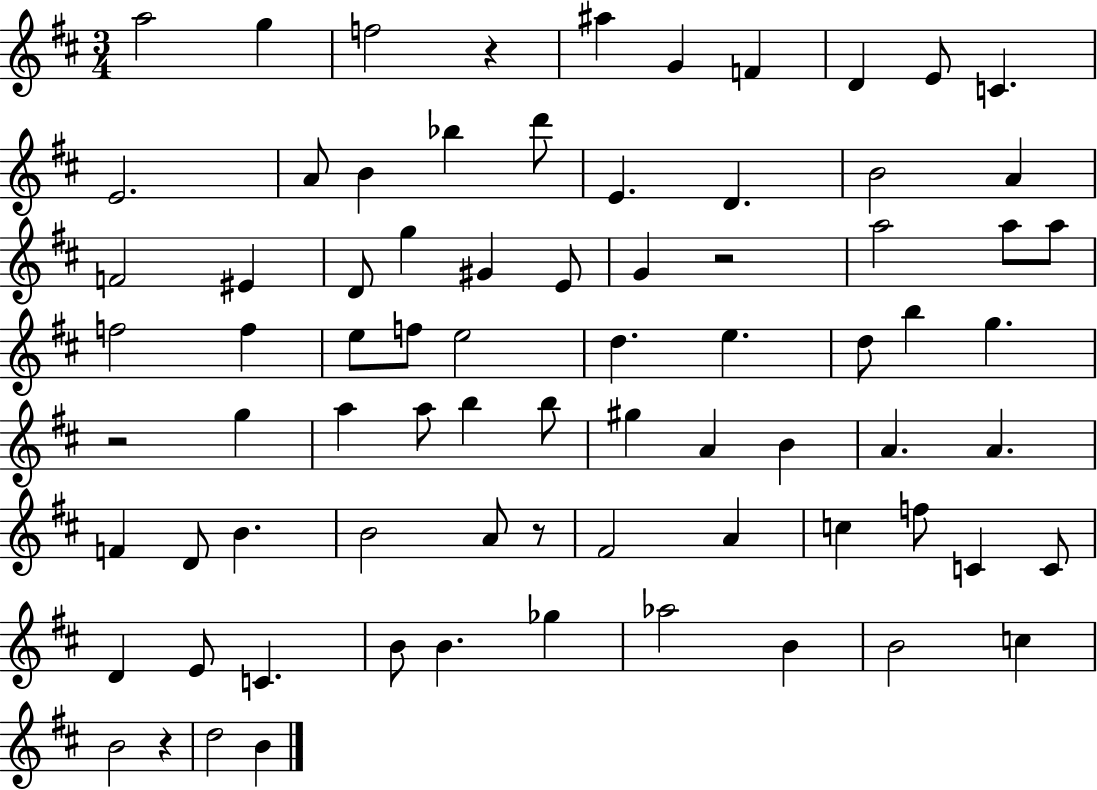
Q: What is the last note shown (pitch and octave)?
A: B4